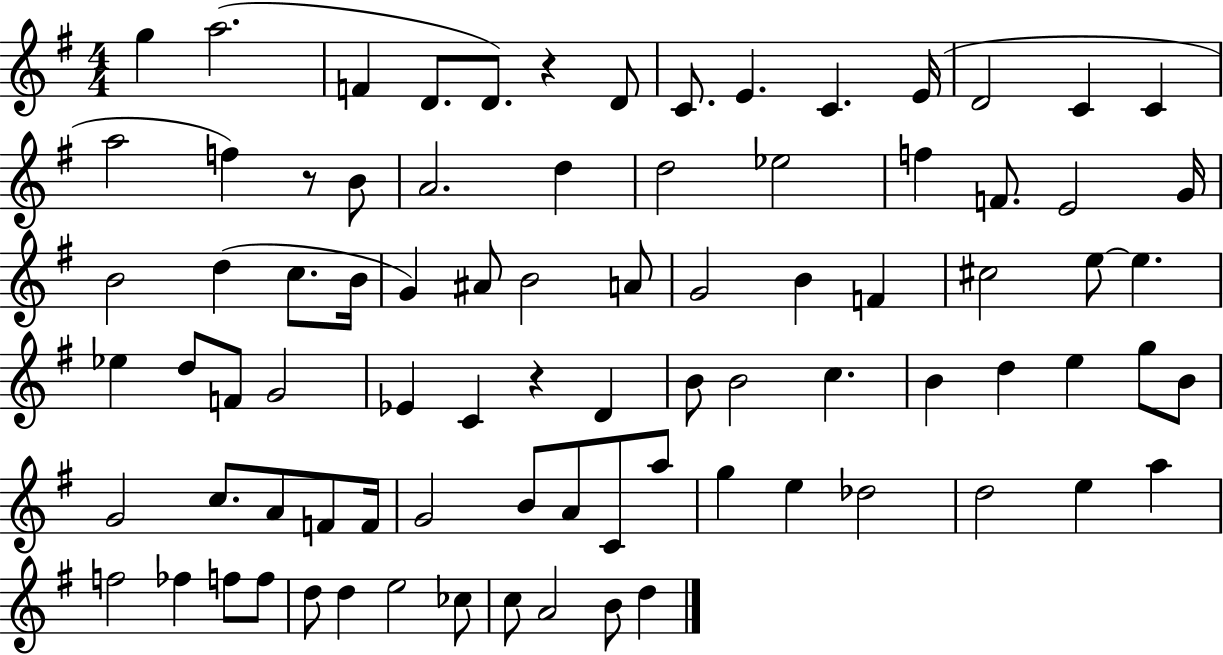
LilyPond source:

{
  \clef treble
  \numericTimeSignature
  \time 4/4
  \key g \major
  g''4 a''2.( | f'4 d'8. d'8.) r4 d'8 | c'8. e'4. c'4. e'16( | d'2 c'4 c'4 | \break a''2 f''4) r8 b'8 | a'2. d''4 | d''2 ees''2 | f''4 f'8. e'2 g'16 | \break b'2 d''4( c''8. b'16 | g'4) ais'8 b'2 a'8 | g'2 b'4 f'4 | cis''2 e''8~ e''4. | \break ees''4 d''8 f'8 g'2 | ees'4 c'4 r4 d'4 | b'8 b'2 c''4. | b'4 d''4 e''4 g''8 b'8 | \break g'2 c''8. a'8 f'8 f'16 | g'2 b'8 a'8 c'8 a''8 | g''4 e''4 des''2 | d''2 e''4 a''4 | \break f''2 fes''4 f''8 f''8 | d''8 d''4 e''2 ces''8 | c''8 a'2 b'8 d''4 | \bar "|."
}